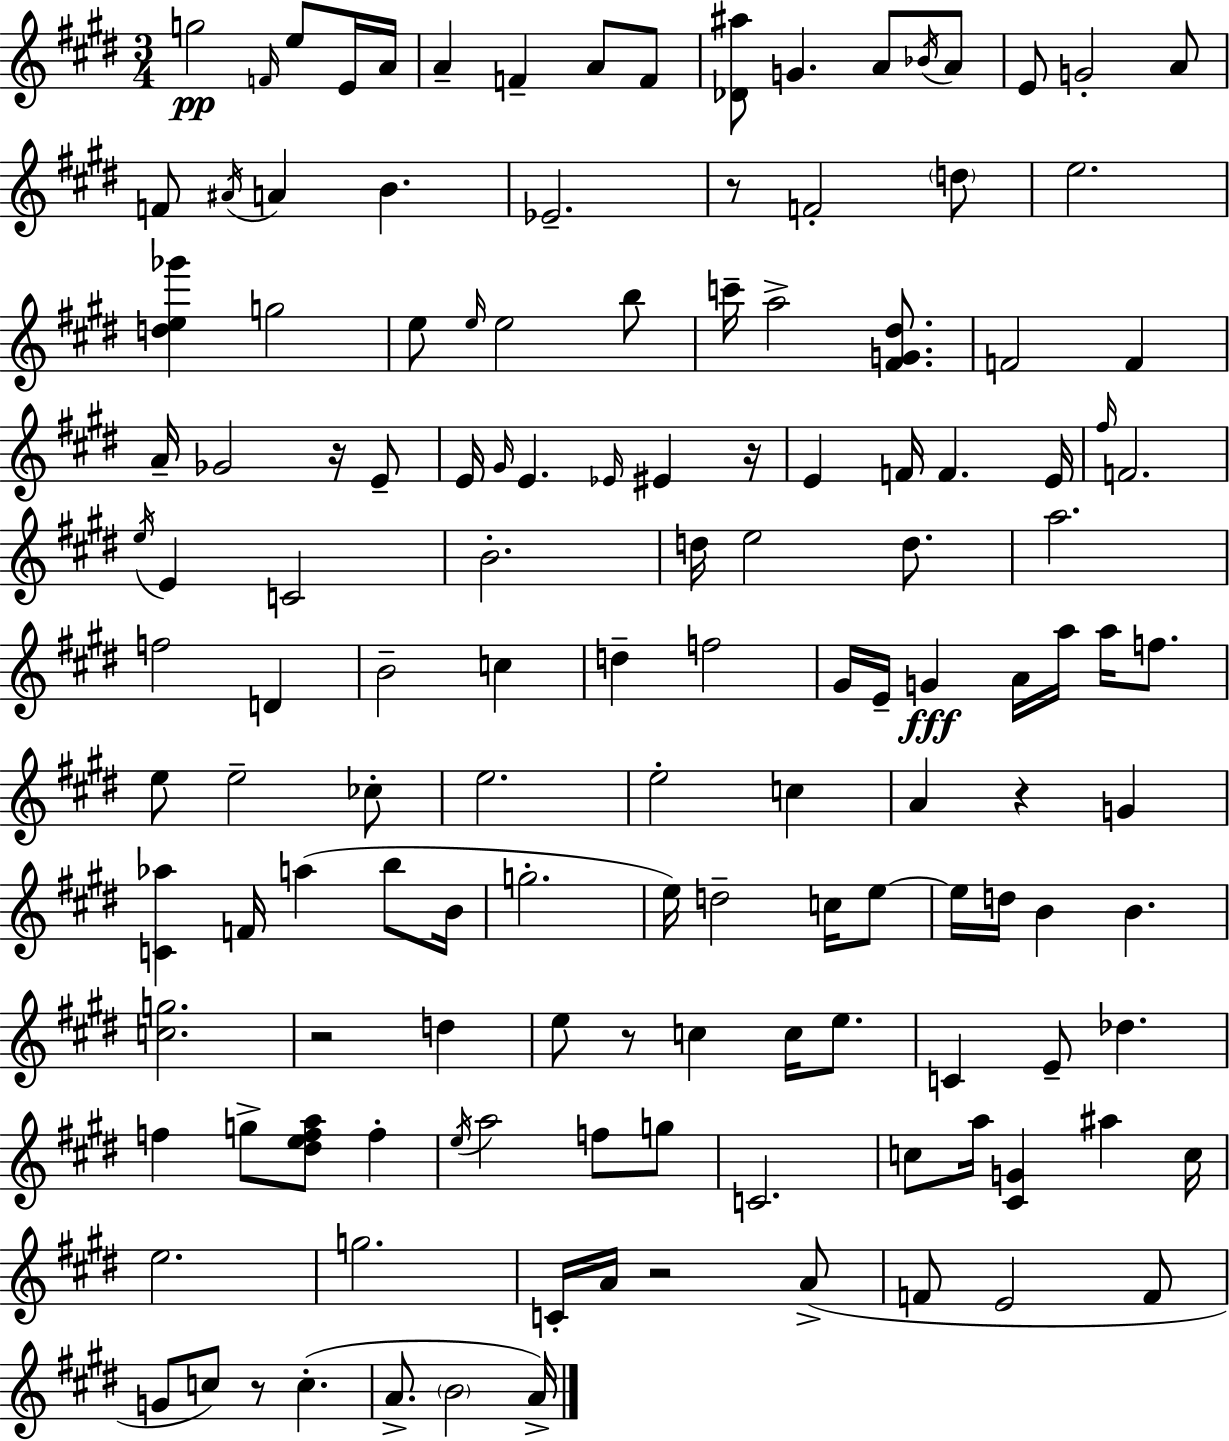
{
  \clef treble
  \numericTimeSignature
  \time 3/4
  \key e \major
  g''2\pp \grace { f'16 } e''8 e'16 a'16 | a'4-- f'4-- a'8 f'8 | <des' ais''>8 g'4. a'8 \acciaccatura { bes'16 } a'8 | e'8 g'2-. a'8 | \break f'8 \acciaccatura { ais'16 } a'4 b'4. | ees'2.-- | r8 f'2-. \parenthesize d''8 | e''2. | \break <d'' e'' ges'''>4 g''2 | e''8 \grace { e''16 } e''2 b''8 | c'''16-- a''2-> <fis' g' dis''>8. | f'2 f'4 | \break a'16-- ges'2 r16 e'8-- | e'16 \grace { gis'16 } e'4. \grace { ees'16 } eis'4 r16 | e'4 f'16 f'4. e'16 | \grace { fis''16 } f'2. | \break \acciaccatura { e''16 } e'4 c'2 | b'2.-. | d''16 e''2 d''8. | a''2. | \break f''2 d'4 | b'2-- c''4 | d''4-- f''2 | gis'16 e'16-- g'4\fff a'16 a''16 a''16 f''8. | \break e''8 e''2-- ces''8-. | e''2. | e''2-. c''4 | a'4 r4 g'4 | \break <c' aes''>4 f'16 a''4( b''8 b'16 | g''2.-. | e''16) d''2-- c''16 e''8~ | e''16 d''16 b'4 b'4. | \break <c'' g''>2. | r2 d''4 | e''8 r8 c''4 c''16 e''8. | c'4 e'8-- des''4. | \break f''4 g''8-> <dis'' e'' f'' a''>8 f''4-. | \acciaccatura { e''16 } a''2 f''8 g''8 | c'2. | c''8 a''16 <cis' g'>4 ais''4 c''16 | \break e''2. | g''2. | c'16-. a'16 r2 a'8->( | f'8 e'2 f'8 | \break g'8 c''8) r8 c''4.-.( | a'8.-> \parenthesize b'2 a'16->) | \bar "|."
}